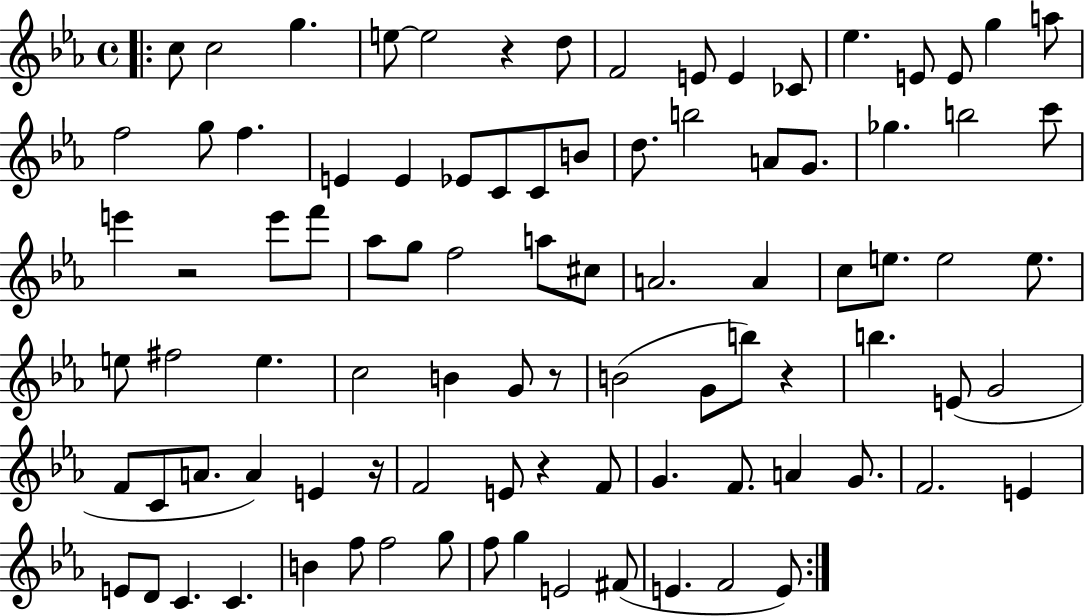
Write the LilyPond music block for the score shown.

{
  \clef treble
  \time 4/4
  \defaultTimeSignature
  \key ees \major
  \repeat volta 2 { \bar ".|:" c''8 c''2 g''4. | e''8~ e''2 r4 d''8 | f'2 e'8 e'4 ces'8 | ees''4. e'8 e'8 g''4 a''8 | \break f''2 g''8 f''4. | e'4 e'4 ees'8 c'8 c'8 b'8 | d''8. b''2 a'8 g'8. | ges''4. b''2 c'''8 | \break e'''4 r2 e'''8 f'''8 | aes''8 g''8 f''2 a''8 cis''8 | a'2. a'4 | c''8 e''8. e''2 e''8. | \break e''8 fis''2 e''4. | c''2 b'4 g'8 r8 | b'2( g'8 b''8) r4 | b''4. e'8( g'2 | \break f'8 c'8 a'8. a'4) e'4 r16 | f'2 e'8 r4 f'8 | g'4. f'8. a'4 g'8. | f'2. e'4 | \break e'8 d'8 c'4. c'4. | b'4 f''8 f''2 g''8 | f''8 g''4 e'2 fis'8( | e'4. f'2 e'8) | \break }
}